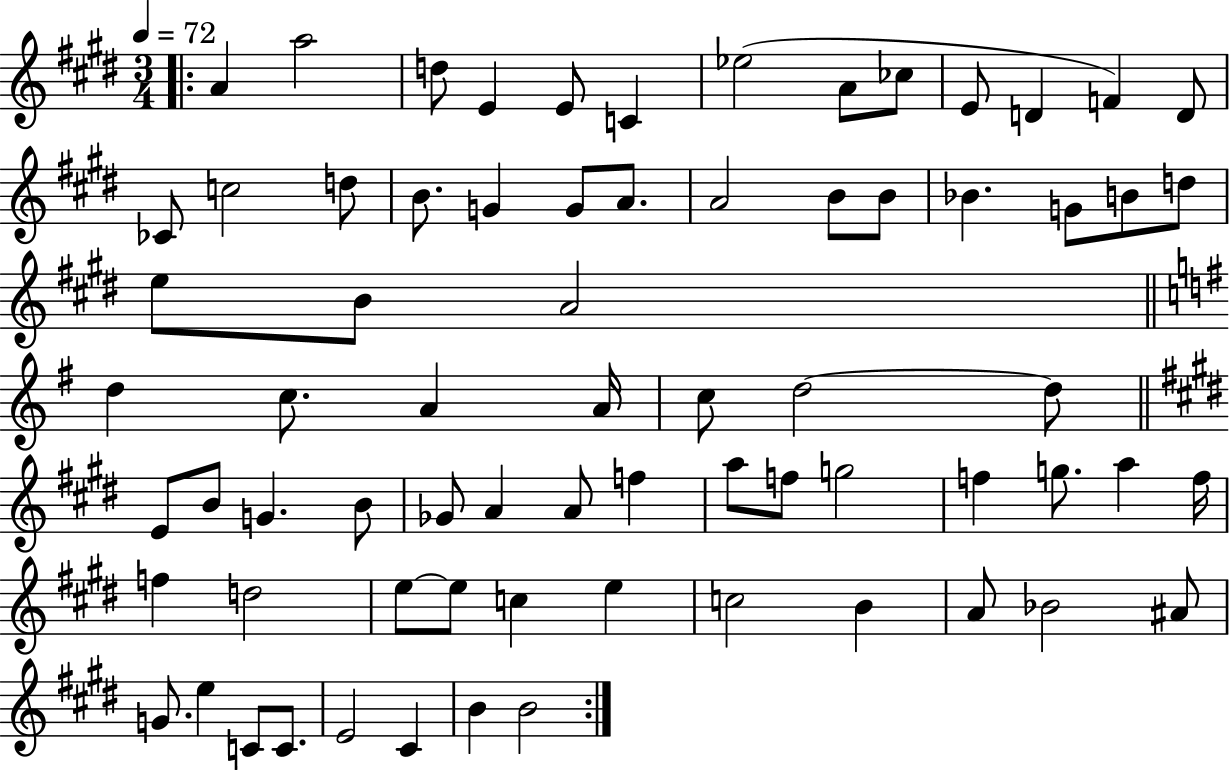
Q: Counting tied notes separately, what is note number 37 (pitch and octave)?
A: D5